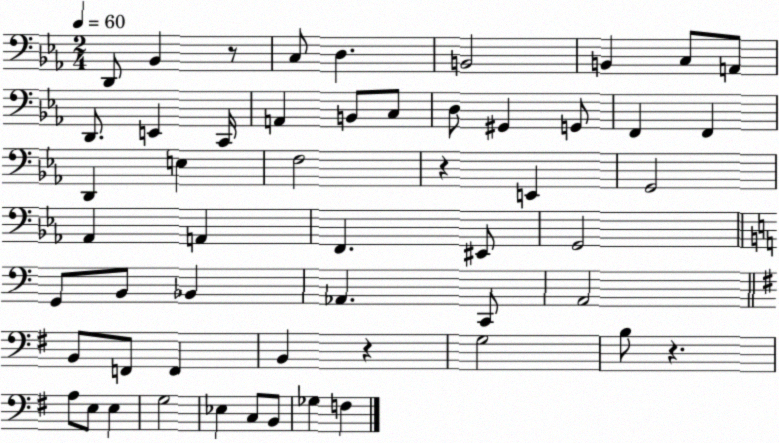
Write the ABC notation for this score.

X:1
T:
M:2/4
L:1/8
Q:1/4=60
K:Eb clef=bass
D,, B,,2 z | C, D,3 | =B,,4 | =B,,2 C, =A,, |
D,,3/2 =E,,2 C,,/2 | =A,,2 =B,, C, | D, ^G,,2 =G,, | F,,2 F,,2 |
D,,2 =E,2 | F,4 | z2 =E,,2 | G,,4 |
A,,2 =A,,2 | F,,3 ^E,, | G,,4 ||
K:Am clef=bass
G,, B,, _B,,2 | _A,,3 C,, | A,,4 ||
K:G clef=bass
B,, =F,, =F,,2 | B,,2 z2 | G,4 | B, z3 |
A, E, E,2 | G,4 | _E,2 C, B,, | _G,2 =F,2 |]